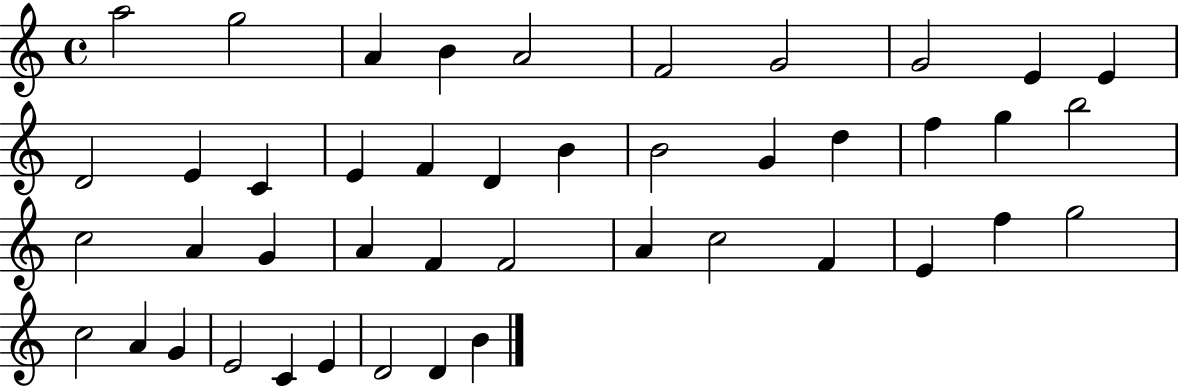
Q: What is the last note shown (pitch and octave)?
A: B4